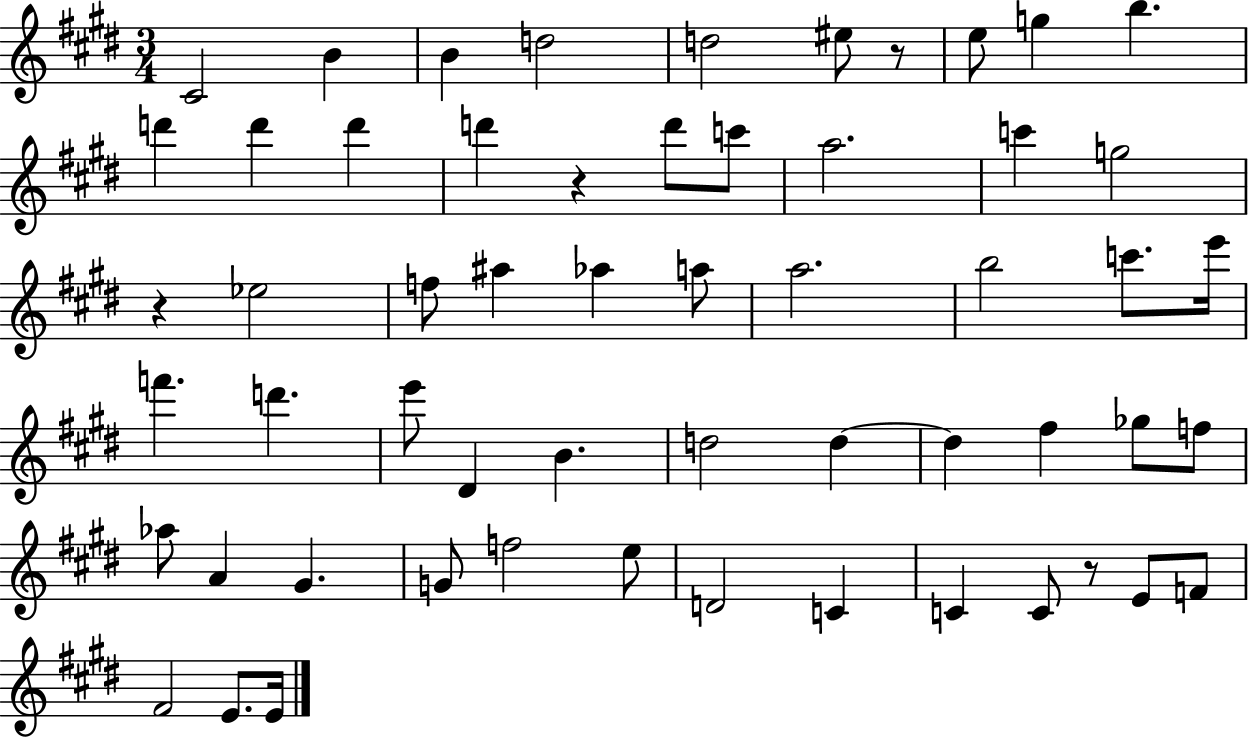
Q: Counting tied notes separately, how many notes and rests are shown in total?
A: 57